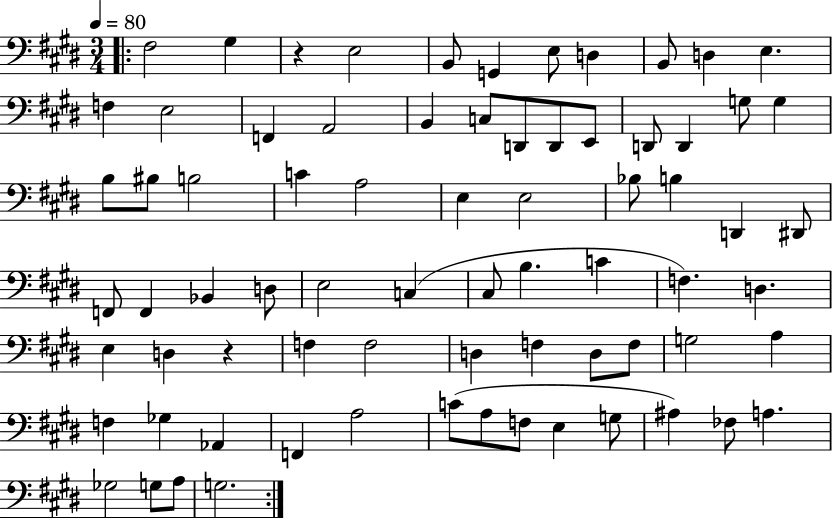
F#3/h G#3/q R/q E3/h B2/e G2/q E3/e D3/q B2/e D3/q E3/q. F3/q E3/h F2/q A2/h B2/q C3/e D2/e D2/e E2/e D2/e D2/q G3/e G3/q B3/e B#3/e B3/h C4/q A3/h E3/q E3/h Bb3/e B3/q D2/q D#2/e F2/e F2/q Bb2/q D3/e E3/h C3/q C#3/e B3/q. C4/q F3/q. D3/q. E3/q D3/q R/q F3/q F3/h D3/q F3/q D3/e F3/e G3/h A3/q F3/q Gb3/q Ab2/q F2/q A3/h C4/e A3/e F3/e E3/q G3/e A#3/q Fb3/e A3/q. Gb3/h G3/e A3/e G3/h.